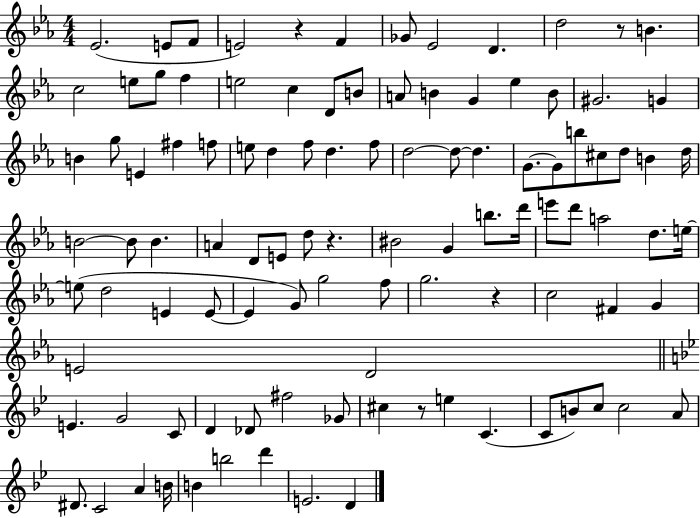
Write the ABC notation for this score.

X:1
T:
M:4/4
L:1/8
K:Eb
(E6 =E F | =E4) z2 F2 | _G E4 D3 | d4 z =B3 |
c4 =e g f2 | =e4 c2 D =B | =A =B2 G2 e2 =B | ^G6 =G2 |
=B2 g =E2 ^f2 =f | =e d2 f d3 f | d4- d- d3 | G3/2- G =b ^c d =B2 d/2 |
=B4- =B =B3 | =A2 D =E d z3 | ^B4 G2 =b3/2 d'/2 | =e' d' =a4 d3/2 =e/2- |
(=e d4 =E2 =E- | =E2 G) g4 f | g6 z2 | c4 ^F2 G2 |
=E4 D4 ||
K:Bb
=E3 G4 C | D2 _D ^f4 _G | ^c2 z =e2 (=C3 | C =B) c c4 A |
^D3/2 C4 A2 =B/2 | =B2 =b4 d'2 | =E6 D2 |]